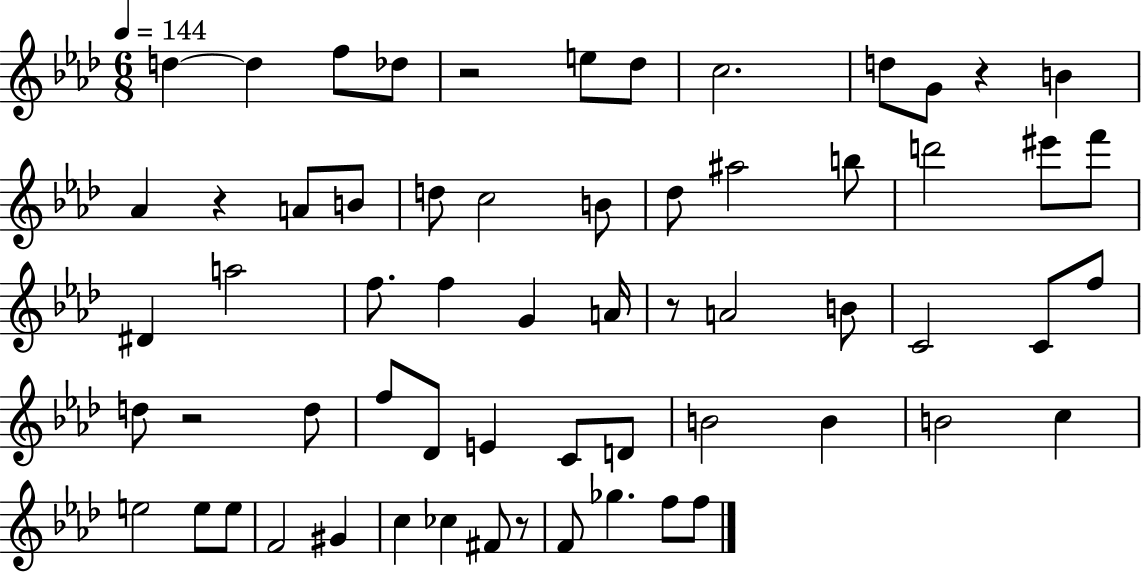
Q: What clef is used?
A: treble